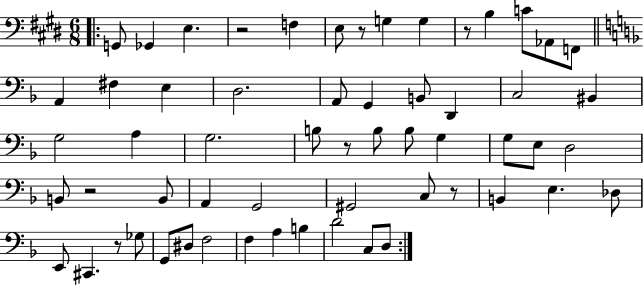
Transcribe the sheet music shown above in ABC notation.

X:1
T:
M:6/8
L:1/8
K:E clef=bass
|: =G,, _G,,2 E,3 | z4 =F,2 | E, z =G,2 =G,2 | z B,2 =C _A,, =F,, ||
K:F clef=bass
A,,2 ^F,2 E,2 | D,6 | A,, G,,2 =B,, D,,2 | C,4 ^B,,2 |
G,4 A,2 | G,6 | =B, z =B, =B, G,2 | G, E, D,4 |
=B,, z4 =B,, | A,,2 G,,4 | ^G,,4 C, z | =B,,2 E,3 _D, |
E,, ^C,,3 z _G, | G,, ^D, F,4 | F,2 A,2 =B,2 | D4 C, D, :|